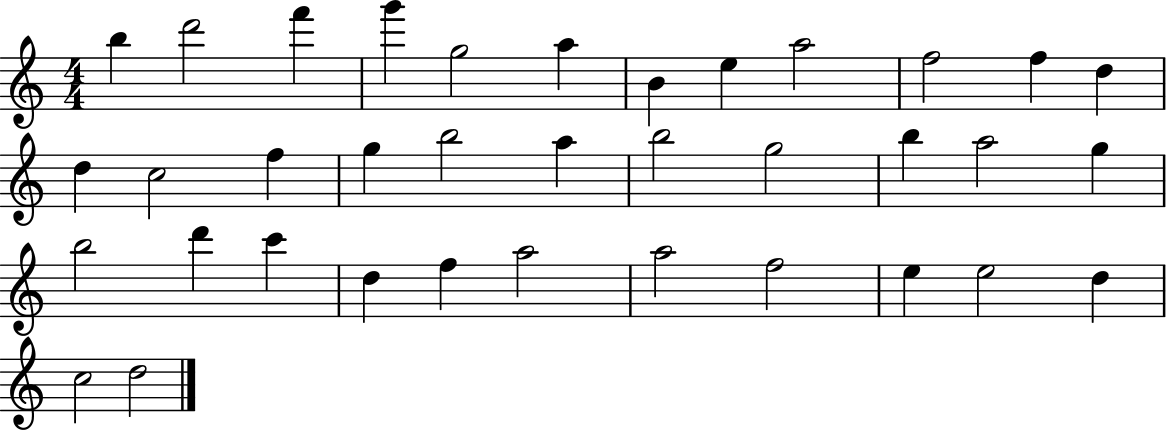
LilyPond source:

{
  \clef treble
  \numericTimeSignature
  \time 4/4
  \key c \major
  b''4 d'''2 f'''4 | g'''4 g''2 a''4 | b'4 e''4 a''2 | f''2 f''4 d''4 | \break d''4 c''2 f''4 | g''4 b''2 a''4 | b''2 g''2 | b''4 a''2 g''4 | \break b''2 d'''4 c'''4 | d''4 f''4 a''2 | a''2 f''2 | e''4 e''2 d''4 | \break c''2 d''2 | \bar "|."
}